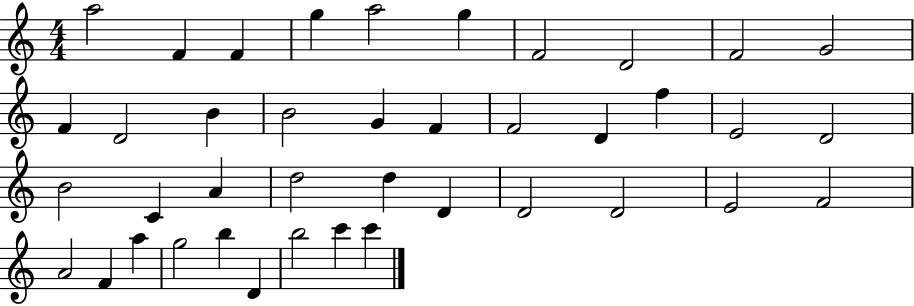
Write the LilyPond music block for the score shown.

{
  \clef treble
  \numericTimeSignature
  \time 4/4
  \key c \major
  a''2 f'4 f'4 | g''4 a''2 g''4 | f'2 d'2 | f'2 g'2 | \break f'4 d'2 b'4 | b'2 g'4 f'4 | f'2 d'4 f''4 | e'2 d'2 | \break b'2 c'4 a'4 | d''2 d''4 d'4 | d'2 d'2 | e'2 f'2 | \break a'2 f'4 a''4 | g''2 b''4 d'4 | b''2 c'''4 c'''4 | \bar "|."
}